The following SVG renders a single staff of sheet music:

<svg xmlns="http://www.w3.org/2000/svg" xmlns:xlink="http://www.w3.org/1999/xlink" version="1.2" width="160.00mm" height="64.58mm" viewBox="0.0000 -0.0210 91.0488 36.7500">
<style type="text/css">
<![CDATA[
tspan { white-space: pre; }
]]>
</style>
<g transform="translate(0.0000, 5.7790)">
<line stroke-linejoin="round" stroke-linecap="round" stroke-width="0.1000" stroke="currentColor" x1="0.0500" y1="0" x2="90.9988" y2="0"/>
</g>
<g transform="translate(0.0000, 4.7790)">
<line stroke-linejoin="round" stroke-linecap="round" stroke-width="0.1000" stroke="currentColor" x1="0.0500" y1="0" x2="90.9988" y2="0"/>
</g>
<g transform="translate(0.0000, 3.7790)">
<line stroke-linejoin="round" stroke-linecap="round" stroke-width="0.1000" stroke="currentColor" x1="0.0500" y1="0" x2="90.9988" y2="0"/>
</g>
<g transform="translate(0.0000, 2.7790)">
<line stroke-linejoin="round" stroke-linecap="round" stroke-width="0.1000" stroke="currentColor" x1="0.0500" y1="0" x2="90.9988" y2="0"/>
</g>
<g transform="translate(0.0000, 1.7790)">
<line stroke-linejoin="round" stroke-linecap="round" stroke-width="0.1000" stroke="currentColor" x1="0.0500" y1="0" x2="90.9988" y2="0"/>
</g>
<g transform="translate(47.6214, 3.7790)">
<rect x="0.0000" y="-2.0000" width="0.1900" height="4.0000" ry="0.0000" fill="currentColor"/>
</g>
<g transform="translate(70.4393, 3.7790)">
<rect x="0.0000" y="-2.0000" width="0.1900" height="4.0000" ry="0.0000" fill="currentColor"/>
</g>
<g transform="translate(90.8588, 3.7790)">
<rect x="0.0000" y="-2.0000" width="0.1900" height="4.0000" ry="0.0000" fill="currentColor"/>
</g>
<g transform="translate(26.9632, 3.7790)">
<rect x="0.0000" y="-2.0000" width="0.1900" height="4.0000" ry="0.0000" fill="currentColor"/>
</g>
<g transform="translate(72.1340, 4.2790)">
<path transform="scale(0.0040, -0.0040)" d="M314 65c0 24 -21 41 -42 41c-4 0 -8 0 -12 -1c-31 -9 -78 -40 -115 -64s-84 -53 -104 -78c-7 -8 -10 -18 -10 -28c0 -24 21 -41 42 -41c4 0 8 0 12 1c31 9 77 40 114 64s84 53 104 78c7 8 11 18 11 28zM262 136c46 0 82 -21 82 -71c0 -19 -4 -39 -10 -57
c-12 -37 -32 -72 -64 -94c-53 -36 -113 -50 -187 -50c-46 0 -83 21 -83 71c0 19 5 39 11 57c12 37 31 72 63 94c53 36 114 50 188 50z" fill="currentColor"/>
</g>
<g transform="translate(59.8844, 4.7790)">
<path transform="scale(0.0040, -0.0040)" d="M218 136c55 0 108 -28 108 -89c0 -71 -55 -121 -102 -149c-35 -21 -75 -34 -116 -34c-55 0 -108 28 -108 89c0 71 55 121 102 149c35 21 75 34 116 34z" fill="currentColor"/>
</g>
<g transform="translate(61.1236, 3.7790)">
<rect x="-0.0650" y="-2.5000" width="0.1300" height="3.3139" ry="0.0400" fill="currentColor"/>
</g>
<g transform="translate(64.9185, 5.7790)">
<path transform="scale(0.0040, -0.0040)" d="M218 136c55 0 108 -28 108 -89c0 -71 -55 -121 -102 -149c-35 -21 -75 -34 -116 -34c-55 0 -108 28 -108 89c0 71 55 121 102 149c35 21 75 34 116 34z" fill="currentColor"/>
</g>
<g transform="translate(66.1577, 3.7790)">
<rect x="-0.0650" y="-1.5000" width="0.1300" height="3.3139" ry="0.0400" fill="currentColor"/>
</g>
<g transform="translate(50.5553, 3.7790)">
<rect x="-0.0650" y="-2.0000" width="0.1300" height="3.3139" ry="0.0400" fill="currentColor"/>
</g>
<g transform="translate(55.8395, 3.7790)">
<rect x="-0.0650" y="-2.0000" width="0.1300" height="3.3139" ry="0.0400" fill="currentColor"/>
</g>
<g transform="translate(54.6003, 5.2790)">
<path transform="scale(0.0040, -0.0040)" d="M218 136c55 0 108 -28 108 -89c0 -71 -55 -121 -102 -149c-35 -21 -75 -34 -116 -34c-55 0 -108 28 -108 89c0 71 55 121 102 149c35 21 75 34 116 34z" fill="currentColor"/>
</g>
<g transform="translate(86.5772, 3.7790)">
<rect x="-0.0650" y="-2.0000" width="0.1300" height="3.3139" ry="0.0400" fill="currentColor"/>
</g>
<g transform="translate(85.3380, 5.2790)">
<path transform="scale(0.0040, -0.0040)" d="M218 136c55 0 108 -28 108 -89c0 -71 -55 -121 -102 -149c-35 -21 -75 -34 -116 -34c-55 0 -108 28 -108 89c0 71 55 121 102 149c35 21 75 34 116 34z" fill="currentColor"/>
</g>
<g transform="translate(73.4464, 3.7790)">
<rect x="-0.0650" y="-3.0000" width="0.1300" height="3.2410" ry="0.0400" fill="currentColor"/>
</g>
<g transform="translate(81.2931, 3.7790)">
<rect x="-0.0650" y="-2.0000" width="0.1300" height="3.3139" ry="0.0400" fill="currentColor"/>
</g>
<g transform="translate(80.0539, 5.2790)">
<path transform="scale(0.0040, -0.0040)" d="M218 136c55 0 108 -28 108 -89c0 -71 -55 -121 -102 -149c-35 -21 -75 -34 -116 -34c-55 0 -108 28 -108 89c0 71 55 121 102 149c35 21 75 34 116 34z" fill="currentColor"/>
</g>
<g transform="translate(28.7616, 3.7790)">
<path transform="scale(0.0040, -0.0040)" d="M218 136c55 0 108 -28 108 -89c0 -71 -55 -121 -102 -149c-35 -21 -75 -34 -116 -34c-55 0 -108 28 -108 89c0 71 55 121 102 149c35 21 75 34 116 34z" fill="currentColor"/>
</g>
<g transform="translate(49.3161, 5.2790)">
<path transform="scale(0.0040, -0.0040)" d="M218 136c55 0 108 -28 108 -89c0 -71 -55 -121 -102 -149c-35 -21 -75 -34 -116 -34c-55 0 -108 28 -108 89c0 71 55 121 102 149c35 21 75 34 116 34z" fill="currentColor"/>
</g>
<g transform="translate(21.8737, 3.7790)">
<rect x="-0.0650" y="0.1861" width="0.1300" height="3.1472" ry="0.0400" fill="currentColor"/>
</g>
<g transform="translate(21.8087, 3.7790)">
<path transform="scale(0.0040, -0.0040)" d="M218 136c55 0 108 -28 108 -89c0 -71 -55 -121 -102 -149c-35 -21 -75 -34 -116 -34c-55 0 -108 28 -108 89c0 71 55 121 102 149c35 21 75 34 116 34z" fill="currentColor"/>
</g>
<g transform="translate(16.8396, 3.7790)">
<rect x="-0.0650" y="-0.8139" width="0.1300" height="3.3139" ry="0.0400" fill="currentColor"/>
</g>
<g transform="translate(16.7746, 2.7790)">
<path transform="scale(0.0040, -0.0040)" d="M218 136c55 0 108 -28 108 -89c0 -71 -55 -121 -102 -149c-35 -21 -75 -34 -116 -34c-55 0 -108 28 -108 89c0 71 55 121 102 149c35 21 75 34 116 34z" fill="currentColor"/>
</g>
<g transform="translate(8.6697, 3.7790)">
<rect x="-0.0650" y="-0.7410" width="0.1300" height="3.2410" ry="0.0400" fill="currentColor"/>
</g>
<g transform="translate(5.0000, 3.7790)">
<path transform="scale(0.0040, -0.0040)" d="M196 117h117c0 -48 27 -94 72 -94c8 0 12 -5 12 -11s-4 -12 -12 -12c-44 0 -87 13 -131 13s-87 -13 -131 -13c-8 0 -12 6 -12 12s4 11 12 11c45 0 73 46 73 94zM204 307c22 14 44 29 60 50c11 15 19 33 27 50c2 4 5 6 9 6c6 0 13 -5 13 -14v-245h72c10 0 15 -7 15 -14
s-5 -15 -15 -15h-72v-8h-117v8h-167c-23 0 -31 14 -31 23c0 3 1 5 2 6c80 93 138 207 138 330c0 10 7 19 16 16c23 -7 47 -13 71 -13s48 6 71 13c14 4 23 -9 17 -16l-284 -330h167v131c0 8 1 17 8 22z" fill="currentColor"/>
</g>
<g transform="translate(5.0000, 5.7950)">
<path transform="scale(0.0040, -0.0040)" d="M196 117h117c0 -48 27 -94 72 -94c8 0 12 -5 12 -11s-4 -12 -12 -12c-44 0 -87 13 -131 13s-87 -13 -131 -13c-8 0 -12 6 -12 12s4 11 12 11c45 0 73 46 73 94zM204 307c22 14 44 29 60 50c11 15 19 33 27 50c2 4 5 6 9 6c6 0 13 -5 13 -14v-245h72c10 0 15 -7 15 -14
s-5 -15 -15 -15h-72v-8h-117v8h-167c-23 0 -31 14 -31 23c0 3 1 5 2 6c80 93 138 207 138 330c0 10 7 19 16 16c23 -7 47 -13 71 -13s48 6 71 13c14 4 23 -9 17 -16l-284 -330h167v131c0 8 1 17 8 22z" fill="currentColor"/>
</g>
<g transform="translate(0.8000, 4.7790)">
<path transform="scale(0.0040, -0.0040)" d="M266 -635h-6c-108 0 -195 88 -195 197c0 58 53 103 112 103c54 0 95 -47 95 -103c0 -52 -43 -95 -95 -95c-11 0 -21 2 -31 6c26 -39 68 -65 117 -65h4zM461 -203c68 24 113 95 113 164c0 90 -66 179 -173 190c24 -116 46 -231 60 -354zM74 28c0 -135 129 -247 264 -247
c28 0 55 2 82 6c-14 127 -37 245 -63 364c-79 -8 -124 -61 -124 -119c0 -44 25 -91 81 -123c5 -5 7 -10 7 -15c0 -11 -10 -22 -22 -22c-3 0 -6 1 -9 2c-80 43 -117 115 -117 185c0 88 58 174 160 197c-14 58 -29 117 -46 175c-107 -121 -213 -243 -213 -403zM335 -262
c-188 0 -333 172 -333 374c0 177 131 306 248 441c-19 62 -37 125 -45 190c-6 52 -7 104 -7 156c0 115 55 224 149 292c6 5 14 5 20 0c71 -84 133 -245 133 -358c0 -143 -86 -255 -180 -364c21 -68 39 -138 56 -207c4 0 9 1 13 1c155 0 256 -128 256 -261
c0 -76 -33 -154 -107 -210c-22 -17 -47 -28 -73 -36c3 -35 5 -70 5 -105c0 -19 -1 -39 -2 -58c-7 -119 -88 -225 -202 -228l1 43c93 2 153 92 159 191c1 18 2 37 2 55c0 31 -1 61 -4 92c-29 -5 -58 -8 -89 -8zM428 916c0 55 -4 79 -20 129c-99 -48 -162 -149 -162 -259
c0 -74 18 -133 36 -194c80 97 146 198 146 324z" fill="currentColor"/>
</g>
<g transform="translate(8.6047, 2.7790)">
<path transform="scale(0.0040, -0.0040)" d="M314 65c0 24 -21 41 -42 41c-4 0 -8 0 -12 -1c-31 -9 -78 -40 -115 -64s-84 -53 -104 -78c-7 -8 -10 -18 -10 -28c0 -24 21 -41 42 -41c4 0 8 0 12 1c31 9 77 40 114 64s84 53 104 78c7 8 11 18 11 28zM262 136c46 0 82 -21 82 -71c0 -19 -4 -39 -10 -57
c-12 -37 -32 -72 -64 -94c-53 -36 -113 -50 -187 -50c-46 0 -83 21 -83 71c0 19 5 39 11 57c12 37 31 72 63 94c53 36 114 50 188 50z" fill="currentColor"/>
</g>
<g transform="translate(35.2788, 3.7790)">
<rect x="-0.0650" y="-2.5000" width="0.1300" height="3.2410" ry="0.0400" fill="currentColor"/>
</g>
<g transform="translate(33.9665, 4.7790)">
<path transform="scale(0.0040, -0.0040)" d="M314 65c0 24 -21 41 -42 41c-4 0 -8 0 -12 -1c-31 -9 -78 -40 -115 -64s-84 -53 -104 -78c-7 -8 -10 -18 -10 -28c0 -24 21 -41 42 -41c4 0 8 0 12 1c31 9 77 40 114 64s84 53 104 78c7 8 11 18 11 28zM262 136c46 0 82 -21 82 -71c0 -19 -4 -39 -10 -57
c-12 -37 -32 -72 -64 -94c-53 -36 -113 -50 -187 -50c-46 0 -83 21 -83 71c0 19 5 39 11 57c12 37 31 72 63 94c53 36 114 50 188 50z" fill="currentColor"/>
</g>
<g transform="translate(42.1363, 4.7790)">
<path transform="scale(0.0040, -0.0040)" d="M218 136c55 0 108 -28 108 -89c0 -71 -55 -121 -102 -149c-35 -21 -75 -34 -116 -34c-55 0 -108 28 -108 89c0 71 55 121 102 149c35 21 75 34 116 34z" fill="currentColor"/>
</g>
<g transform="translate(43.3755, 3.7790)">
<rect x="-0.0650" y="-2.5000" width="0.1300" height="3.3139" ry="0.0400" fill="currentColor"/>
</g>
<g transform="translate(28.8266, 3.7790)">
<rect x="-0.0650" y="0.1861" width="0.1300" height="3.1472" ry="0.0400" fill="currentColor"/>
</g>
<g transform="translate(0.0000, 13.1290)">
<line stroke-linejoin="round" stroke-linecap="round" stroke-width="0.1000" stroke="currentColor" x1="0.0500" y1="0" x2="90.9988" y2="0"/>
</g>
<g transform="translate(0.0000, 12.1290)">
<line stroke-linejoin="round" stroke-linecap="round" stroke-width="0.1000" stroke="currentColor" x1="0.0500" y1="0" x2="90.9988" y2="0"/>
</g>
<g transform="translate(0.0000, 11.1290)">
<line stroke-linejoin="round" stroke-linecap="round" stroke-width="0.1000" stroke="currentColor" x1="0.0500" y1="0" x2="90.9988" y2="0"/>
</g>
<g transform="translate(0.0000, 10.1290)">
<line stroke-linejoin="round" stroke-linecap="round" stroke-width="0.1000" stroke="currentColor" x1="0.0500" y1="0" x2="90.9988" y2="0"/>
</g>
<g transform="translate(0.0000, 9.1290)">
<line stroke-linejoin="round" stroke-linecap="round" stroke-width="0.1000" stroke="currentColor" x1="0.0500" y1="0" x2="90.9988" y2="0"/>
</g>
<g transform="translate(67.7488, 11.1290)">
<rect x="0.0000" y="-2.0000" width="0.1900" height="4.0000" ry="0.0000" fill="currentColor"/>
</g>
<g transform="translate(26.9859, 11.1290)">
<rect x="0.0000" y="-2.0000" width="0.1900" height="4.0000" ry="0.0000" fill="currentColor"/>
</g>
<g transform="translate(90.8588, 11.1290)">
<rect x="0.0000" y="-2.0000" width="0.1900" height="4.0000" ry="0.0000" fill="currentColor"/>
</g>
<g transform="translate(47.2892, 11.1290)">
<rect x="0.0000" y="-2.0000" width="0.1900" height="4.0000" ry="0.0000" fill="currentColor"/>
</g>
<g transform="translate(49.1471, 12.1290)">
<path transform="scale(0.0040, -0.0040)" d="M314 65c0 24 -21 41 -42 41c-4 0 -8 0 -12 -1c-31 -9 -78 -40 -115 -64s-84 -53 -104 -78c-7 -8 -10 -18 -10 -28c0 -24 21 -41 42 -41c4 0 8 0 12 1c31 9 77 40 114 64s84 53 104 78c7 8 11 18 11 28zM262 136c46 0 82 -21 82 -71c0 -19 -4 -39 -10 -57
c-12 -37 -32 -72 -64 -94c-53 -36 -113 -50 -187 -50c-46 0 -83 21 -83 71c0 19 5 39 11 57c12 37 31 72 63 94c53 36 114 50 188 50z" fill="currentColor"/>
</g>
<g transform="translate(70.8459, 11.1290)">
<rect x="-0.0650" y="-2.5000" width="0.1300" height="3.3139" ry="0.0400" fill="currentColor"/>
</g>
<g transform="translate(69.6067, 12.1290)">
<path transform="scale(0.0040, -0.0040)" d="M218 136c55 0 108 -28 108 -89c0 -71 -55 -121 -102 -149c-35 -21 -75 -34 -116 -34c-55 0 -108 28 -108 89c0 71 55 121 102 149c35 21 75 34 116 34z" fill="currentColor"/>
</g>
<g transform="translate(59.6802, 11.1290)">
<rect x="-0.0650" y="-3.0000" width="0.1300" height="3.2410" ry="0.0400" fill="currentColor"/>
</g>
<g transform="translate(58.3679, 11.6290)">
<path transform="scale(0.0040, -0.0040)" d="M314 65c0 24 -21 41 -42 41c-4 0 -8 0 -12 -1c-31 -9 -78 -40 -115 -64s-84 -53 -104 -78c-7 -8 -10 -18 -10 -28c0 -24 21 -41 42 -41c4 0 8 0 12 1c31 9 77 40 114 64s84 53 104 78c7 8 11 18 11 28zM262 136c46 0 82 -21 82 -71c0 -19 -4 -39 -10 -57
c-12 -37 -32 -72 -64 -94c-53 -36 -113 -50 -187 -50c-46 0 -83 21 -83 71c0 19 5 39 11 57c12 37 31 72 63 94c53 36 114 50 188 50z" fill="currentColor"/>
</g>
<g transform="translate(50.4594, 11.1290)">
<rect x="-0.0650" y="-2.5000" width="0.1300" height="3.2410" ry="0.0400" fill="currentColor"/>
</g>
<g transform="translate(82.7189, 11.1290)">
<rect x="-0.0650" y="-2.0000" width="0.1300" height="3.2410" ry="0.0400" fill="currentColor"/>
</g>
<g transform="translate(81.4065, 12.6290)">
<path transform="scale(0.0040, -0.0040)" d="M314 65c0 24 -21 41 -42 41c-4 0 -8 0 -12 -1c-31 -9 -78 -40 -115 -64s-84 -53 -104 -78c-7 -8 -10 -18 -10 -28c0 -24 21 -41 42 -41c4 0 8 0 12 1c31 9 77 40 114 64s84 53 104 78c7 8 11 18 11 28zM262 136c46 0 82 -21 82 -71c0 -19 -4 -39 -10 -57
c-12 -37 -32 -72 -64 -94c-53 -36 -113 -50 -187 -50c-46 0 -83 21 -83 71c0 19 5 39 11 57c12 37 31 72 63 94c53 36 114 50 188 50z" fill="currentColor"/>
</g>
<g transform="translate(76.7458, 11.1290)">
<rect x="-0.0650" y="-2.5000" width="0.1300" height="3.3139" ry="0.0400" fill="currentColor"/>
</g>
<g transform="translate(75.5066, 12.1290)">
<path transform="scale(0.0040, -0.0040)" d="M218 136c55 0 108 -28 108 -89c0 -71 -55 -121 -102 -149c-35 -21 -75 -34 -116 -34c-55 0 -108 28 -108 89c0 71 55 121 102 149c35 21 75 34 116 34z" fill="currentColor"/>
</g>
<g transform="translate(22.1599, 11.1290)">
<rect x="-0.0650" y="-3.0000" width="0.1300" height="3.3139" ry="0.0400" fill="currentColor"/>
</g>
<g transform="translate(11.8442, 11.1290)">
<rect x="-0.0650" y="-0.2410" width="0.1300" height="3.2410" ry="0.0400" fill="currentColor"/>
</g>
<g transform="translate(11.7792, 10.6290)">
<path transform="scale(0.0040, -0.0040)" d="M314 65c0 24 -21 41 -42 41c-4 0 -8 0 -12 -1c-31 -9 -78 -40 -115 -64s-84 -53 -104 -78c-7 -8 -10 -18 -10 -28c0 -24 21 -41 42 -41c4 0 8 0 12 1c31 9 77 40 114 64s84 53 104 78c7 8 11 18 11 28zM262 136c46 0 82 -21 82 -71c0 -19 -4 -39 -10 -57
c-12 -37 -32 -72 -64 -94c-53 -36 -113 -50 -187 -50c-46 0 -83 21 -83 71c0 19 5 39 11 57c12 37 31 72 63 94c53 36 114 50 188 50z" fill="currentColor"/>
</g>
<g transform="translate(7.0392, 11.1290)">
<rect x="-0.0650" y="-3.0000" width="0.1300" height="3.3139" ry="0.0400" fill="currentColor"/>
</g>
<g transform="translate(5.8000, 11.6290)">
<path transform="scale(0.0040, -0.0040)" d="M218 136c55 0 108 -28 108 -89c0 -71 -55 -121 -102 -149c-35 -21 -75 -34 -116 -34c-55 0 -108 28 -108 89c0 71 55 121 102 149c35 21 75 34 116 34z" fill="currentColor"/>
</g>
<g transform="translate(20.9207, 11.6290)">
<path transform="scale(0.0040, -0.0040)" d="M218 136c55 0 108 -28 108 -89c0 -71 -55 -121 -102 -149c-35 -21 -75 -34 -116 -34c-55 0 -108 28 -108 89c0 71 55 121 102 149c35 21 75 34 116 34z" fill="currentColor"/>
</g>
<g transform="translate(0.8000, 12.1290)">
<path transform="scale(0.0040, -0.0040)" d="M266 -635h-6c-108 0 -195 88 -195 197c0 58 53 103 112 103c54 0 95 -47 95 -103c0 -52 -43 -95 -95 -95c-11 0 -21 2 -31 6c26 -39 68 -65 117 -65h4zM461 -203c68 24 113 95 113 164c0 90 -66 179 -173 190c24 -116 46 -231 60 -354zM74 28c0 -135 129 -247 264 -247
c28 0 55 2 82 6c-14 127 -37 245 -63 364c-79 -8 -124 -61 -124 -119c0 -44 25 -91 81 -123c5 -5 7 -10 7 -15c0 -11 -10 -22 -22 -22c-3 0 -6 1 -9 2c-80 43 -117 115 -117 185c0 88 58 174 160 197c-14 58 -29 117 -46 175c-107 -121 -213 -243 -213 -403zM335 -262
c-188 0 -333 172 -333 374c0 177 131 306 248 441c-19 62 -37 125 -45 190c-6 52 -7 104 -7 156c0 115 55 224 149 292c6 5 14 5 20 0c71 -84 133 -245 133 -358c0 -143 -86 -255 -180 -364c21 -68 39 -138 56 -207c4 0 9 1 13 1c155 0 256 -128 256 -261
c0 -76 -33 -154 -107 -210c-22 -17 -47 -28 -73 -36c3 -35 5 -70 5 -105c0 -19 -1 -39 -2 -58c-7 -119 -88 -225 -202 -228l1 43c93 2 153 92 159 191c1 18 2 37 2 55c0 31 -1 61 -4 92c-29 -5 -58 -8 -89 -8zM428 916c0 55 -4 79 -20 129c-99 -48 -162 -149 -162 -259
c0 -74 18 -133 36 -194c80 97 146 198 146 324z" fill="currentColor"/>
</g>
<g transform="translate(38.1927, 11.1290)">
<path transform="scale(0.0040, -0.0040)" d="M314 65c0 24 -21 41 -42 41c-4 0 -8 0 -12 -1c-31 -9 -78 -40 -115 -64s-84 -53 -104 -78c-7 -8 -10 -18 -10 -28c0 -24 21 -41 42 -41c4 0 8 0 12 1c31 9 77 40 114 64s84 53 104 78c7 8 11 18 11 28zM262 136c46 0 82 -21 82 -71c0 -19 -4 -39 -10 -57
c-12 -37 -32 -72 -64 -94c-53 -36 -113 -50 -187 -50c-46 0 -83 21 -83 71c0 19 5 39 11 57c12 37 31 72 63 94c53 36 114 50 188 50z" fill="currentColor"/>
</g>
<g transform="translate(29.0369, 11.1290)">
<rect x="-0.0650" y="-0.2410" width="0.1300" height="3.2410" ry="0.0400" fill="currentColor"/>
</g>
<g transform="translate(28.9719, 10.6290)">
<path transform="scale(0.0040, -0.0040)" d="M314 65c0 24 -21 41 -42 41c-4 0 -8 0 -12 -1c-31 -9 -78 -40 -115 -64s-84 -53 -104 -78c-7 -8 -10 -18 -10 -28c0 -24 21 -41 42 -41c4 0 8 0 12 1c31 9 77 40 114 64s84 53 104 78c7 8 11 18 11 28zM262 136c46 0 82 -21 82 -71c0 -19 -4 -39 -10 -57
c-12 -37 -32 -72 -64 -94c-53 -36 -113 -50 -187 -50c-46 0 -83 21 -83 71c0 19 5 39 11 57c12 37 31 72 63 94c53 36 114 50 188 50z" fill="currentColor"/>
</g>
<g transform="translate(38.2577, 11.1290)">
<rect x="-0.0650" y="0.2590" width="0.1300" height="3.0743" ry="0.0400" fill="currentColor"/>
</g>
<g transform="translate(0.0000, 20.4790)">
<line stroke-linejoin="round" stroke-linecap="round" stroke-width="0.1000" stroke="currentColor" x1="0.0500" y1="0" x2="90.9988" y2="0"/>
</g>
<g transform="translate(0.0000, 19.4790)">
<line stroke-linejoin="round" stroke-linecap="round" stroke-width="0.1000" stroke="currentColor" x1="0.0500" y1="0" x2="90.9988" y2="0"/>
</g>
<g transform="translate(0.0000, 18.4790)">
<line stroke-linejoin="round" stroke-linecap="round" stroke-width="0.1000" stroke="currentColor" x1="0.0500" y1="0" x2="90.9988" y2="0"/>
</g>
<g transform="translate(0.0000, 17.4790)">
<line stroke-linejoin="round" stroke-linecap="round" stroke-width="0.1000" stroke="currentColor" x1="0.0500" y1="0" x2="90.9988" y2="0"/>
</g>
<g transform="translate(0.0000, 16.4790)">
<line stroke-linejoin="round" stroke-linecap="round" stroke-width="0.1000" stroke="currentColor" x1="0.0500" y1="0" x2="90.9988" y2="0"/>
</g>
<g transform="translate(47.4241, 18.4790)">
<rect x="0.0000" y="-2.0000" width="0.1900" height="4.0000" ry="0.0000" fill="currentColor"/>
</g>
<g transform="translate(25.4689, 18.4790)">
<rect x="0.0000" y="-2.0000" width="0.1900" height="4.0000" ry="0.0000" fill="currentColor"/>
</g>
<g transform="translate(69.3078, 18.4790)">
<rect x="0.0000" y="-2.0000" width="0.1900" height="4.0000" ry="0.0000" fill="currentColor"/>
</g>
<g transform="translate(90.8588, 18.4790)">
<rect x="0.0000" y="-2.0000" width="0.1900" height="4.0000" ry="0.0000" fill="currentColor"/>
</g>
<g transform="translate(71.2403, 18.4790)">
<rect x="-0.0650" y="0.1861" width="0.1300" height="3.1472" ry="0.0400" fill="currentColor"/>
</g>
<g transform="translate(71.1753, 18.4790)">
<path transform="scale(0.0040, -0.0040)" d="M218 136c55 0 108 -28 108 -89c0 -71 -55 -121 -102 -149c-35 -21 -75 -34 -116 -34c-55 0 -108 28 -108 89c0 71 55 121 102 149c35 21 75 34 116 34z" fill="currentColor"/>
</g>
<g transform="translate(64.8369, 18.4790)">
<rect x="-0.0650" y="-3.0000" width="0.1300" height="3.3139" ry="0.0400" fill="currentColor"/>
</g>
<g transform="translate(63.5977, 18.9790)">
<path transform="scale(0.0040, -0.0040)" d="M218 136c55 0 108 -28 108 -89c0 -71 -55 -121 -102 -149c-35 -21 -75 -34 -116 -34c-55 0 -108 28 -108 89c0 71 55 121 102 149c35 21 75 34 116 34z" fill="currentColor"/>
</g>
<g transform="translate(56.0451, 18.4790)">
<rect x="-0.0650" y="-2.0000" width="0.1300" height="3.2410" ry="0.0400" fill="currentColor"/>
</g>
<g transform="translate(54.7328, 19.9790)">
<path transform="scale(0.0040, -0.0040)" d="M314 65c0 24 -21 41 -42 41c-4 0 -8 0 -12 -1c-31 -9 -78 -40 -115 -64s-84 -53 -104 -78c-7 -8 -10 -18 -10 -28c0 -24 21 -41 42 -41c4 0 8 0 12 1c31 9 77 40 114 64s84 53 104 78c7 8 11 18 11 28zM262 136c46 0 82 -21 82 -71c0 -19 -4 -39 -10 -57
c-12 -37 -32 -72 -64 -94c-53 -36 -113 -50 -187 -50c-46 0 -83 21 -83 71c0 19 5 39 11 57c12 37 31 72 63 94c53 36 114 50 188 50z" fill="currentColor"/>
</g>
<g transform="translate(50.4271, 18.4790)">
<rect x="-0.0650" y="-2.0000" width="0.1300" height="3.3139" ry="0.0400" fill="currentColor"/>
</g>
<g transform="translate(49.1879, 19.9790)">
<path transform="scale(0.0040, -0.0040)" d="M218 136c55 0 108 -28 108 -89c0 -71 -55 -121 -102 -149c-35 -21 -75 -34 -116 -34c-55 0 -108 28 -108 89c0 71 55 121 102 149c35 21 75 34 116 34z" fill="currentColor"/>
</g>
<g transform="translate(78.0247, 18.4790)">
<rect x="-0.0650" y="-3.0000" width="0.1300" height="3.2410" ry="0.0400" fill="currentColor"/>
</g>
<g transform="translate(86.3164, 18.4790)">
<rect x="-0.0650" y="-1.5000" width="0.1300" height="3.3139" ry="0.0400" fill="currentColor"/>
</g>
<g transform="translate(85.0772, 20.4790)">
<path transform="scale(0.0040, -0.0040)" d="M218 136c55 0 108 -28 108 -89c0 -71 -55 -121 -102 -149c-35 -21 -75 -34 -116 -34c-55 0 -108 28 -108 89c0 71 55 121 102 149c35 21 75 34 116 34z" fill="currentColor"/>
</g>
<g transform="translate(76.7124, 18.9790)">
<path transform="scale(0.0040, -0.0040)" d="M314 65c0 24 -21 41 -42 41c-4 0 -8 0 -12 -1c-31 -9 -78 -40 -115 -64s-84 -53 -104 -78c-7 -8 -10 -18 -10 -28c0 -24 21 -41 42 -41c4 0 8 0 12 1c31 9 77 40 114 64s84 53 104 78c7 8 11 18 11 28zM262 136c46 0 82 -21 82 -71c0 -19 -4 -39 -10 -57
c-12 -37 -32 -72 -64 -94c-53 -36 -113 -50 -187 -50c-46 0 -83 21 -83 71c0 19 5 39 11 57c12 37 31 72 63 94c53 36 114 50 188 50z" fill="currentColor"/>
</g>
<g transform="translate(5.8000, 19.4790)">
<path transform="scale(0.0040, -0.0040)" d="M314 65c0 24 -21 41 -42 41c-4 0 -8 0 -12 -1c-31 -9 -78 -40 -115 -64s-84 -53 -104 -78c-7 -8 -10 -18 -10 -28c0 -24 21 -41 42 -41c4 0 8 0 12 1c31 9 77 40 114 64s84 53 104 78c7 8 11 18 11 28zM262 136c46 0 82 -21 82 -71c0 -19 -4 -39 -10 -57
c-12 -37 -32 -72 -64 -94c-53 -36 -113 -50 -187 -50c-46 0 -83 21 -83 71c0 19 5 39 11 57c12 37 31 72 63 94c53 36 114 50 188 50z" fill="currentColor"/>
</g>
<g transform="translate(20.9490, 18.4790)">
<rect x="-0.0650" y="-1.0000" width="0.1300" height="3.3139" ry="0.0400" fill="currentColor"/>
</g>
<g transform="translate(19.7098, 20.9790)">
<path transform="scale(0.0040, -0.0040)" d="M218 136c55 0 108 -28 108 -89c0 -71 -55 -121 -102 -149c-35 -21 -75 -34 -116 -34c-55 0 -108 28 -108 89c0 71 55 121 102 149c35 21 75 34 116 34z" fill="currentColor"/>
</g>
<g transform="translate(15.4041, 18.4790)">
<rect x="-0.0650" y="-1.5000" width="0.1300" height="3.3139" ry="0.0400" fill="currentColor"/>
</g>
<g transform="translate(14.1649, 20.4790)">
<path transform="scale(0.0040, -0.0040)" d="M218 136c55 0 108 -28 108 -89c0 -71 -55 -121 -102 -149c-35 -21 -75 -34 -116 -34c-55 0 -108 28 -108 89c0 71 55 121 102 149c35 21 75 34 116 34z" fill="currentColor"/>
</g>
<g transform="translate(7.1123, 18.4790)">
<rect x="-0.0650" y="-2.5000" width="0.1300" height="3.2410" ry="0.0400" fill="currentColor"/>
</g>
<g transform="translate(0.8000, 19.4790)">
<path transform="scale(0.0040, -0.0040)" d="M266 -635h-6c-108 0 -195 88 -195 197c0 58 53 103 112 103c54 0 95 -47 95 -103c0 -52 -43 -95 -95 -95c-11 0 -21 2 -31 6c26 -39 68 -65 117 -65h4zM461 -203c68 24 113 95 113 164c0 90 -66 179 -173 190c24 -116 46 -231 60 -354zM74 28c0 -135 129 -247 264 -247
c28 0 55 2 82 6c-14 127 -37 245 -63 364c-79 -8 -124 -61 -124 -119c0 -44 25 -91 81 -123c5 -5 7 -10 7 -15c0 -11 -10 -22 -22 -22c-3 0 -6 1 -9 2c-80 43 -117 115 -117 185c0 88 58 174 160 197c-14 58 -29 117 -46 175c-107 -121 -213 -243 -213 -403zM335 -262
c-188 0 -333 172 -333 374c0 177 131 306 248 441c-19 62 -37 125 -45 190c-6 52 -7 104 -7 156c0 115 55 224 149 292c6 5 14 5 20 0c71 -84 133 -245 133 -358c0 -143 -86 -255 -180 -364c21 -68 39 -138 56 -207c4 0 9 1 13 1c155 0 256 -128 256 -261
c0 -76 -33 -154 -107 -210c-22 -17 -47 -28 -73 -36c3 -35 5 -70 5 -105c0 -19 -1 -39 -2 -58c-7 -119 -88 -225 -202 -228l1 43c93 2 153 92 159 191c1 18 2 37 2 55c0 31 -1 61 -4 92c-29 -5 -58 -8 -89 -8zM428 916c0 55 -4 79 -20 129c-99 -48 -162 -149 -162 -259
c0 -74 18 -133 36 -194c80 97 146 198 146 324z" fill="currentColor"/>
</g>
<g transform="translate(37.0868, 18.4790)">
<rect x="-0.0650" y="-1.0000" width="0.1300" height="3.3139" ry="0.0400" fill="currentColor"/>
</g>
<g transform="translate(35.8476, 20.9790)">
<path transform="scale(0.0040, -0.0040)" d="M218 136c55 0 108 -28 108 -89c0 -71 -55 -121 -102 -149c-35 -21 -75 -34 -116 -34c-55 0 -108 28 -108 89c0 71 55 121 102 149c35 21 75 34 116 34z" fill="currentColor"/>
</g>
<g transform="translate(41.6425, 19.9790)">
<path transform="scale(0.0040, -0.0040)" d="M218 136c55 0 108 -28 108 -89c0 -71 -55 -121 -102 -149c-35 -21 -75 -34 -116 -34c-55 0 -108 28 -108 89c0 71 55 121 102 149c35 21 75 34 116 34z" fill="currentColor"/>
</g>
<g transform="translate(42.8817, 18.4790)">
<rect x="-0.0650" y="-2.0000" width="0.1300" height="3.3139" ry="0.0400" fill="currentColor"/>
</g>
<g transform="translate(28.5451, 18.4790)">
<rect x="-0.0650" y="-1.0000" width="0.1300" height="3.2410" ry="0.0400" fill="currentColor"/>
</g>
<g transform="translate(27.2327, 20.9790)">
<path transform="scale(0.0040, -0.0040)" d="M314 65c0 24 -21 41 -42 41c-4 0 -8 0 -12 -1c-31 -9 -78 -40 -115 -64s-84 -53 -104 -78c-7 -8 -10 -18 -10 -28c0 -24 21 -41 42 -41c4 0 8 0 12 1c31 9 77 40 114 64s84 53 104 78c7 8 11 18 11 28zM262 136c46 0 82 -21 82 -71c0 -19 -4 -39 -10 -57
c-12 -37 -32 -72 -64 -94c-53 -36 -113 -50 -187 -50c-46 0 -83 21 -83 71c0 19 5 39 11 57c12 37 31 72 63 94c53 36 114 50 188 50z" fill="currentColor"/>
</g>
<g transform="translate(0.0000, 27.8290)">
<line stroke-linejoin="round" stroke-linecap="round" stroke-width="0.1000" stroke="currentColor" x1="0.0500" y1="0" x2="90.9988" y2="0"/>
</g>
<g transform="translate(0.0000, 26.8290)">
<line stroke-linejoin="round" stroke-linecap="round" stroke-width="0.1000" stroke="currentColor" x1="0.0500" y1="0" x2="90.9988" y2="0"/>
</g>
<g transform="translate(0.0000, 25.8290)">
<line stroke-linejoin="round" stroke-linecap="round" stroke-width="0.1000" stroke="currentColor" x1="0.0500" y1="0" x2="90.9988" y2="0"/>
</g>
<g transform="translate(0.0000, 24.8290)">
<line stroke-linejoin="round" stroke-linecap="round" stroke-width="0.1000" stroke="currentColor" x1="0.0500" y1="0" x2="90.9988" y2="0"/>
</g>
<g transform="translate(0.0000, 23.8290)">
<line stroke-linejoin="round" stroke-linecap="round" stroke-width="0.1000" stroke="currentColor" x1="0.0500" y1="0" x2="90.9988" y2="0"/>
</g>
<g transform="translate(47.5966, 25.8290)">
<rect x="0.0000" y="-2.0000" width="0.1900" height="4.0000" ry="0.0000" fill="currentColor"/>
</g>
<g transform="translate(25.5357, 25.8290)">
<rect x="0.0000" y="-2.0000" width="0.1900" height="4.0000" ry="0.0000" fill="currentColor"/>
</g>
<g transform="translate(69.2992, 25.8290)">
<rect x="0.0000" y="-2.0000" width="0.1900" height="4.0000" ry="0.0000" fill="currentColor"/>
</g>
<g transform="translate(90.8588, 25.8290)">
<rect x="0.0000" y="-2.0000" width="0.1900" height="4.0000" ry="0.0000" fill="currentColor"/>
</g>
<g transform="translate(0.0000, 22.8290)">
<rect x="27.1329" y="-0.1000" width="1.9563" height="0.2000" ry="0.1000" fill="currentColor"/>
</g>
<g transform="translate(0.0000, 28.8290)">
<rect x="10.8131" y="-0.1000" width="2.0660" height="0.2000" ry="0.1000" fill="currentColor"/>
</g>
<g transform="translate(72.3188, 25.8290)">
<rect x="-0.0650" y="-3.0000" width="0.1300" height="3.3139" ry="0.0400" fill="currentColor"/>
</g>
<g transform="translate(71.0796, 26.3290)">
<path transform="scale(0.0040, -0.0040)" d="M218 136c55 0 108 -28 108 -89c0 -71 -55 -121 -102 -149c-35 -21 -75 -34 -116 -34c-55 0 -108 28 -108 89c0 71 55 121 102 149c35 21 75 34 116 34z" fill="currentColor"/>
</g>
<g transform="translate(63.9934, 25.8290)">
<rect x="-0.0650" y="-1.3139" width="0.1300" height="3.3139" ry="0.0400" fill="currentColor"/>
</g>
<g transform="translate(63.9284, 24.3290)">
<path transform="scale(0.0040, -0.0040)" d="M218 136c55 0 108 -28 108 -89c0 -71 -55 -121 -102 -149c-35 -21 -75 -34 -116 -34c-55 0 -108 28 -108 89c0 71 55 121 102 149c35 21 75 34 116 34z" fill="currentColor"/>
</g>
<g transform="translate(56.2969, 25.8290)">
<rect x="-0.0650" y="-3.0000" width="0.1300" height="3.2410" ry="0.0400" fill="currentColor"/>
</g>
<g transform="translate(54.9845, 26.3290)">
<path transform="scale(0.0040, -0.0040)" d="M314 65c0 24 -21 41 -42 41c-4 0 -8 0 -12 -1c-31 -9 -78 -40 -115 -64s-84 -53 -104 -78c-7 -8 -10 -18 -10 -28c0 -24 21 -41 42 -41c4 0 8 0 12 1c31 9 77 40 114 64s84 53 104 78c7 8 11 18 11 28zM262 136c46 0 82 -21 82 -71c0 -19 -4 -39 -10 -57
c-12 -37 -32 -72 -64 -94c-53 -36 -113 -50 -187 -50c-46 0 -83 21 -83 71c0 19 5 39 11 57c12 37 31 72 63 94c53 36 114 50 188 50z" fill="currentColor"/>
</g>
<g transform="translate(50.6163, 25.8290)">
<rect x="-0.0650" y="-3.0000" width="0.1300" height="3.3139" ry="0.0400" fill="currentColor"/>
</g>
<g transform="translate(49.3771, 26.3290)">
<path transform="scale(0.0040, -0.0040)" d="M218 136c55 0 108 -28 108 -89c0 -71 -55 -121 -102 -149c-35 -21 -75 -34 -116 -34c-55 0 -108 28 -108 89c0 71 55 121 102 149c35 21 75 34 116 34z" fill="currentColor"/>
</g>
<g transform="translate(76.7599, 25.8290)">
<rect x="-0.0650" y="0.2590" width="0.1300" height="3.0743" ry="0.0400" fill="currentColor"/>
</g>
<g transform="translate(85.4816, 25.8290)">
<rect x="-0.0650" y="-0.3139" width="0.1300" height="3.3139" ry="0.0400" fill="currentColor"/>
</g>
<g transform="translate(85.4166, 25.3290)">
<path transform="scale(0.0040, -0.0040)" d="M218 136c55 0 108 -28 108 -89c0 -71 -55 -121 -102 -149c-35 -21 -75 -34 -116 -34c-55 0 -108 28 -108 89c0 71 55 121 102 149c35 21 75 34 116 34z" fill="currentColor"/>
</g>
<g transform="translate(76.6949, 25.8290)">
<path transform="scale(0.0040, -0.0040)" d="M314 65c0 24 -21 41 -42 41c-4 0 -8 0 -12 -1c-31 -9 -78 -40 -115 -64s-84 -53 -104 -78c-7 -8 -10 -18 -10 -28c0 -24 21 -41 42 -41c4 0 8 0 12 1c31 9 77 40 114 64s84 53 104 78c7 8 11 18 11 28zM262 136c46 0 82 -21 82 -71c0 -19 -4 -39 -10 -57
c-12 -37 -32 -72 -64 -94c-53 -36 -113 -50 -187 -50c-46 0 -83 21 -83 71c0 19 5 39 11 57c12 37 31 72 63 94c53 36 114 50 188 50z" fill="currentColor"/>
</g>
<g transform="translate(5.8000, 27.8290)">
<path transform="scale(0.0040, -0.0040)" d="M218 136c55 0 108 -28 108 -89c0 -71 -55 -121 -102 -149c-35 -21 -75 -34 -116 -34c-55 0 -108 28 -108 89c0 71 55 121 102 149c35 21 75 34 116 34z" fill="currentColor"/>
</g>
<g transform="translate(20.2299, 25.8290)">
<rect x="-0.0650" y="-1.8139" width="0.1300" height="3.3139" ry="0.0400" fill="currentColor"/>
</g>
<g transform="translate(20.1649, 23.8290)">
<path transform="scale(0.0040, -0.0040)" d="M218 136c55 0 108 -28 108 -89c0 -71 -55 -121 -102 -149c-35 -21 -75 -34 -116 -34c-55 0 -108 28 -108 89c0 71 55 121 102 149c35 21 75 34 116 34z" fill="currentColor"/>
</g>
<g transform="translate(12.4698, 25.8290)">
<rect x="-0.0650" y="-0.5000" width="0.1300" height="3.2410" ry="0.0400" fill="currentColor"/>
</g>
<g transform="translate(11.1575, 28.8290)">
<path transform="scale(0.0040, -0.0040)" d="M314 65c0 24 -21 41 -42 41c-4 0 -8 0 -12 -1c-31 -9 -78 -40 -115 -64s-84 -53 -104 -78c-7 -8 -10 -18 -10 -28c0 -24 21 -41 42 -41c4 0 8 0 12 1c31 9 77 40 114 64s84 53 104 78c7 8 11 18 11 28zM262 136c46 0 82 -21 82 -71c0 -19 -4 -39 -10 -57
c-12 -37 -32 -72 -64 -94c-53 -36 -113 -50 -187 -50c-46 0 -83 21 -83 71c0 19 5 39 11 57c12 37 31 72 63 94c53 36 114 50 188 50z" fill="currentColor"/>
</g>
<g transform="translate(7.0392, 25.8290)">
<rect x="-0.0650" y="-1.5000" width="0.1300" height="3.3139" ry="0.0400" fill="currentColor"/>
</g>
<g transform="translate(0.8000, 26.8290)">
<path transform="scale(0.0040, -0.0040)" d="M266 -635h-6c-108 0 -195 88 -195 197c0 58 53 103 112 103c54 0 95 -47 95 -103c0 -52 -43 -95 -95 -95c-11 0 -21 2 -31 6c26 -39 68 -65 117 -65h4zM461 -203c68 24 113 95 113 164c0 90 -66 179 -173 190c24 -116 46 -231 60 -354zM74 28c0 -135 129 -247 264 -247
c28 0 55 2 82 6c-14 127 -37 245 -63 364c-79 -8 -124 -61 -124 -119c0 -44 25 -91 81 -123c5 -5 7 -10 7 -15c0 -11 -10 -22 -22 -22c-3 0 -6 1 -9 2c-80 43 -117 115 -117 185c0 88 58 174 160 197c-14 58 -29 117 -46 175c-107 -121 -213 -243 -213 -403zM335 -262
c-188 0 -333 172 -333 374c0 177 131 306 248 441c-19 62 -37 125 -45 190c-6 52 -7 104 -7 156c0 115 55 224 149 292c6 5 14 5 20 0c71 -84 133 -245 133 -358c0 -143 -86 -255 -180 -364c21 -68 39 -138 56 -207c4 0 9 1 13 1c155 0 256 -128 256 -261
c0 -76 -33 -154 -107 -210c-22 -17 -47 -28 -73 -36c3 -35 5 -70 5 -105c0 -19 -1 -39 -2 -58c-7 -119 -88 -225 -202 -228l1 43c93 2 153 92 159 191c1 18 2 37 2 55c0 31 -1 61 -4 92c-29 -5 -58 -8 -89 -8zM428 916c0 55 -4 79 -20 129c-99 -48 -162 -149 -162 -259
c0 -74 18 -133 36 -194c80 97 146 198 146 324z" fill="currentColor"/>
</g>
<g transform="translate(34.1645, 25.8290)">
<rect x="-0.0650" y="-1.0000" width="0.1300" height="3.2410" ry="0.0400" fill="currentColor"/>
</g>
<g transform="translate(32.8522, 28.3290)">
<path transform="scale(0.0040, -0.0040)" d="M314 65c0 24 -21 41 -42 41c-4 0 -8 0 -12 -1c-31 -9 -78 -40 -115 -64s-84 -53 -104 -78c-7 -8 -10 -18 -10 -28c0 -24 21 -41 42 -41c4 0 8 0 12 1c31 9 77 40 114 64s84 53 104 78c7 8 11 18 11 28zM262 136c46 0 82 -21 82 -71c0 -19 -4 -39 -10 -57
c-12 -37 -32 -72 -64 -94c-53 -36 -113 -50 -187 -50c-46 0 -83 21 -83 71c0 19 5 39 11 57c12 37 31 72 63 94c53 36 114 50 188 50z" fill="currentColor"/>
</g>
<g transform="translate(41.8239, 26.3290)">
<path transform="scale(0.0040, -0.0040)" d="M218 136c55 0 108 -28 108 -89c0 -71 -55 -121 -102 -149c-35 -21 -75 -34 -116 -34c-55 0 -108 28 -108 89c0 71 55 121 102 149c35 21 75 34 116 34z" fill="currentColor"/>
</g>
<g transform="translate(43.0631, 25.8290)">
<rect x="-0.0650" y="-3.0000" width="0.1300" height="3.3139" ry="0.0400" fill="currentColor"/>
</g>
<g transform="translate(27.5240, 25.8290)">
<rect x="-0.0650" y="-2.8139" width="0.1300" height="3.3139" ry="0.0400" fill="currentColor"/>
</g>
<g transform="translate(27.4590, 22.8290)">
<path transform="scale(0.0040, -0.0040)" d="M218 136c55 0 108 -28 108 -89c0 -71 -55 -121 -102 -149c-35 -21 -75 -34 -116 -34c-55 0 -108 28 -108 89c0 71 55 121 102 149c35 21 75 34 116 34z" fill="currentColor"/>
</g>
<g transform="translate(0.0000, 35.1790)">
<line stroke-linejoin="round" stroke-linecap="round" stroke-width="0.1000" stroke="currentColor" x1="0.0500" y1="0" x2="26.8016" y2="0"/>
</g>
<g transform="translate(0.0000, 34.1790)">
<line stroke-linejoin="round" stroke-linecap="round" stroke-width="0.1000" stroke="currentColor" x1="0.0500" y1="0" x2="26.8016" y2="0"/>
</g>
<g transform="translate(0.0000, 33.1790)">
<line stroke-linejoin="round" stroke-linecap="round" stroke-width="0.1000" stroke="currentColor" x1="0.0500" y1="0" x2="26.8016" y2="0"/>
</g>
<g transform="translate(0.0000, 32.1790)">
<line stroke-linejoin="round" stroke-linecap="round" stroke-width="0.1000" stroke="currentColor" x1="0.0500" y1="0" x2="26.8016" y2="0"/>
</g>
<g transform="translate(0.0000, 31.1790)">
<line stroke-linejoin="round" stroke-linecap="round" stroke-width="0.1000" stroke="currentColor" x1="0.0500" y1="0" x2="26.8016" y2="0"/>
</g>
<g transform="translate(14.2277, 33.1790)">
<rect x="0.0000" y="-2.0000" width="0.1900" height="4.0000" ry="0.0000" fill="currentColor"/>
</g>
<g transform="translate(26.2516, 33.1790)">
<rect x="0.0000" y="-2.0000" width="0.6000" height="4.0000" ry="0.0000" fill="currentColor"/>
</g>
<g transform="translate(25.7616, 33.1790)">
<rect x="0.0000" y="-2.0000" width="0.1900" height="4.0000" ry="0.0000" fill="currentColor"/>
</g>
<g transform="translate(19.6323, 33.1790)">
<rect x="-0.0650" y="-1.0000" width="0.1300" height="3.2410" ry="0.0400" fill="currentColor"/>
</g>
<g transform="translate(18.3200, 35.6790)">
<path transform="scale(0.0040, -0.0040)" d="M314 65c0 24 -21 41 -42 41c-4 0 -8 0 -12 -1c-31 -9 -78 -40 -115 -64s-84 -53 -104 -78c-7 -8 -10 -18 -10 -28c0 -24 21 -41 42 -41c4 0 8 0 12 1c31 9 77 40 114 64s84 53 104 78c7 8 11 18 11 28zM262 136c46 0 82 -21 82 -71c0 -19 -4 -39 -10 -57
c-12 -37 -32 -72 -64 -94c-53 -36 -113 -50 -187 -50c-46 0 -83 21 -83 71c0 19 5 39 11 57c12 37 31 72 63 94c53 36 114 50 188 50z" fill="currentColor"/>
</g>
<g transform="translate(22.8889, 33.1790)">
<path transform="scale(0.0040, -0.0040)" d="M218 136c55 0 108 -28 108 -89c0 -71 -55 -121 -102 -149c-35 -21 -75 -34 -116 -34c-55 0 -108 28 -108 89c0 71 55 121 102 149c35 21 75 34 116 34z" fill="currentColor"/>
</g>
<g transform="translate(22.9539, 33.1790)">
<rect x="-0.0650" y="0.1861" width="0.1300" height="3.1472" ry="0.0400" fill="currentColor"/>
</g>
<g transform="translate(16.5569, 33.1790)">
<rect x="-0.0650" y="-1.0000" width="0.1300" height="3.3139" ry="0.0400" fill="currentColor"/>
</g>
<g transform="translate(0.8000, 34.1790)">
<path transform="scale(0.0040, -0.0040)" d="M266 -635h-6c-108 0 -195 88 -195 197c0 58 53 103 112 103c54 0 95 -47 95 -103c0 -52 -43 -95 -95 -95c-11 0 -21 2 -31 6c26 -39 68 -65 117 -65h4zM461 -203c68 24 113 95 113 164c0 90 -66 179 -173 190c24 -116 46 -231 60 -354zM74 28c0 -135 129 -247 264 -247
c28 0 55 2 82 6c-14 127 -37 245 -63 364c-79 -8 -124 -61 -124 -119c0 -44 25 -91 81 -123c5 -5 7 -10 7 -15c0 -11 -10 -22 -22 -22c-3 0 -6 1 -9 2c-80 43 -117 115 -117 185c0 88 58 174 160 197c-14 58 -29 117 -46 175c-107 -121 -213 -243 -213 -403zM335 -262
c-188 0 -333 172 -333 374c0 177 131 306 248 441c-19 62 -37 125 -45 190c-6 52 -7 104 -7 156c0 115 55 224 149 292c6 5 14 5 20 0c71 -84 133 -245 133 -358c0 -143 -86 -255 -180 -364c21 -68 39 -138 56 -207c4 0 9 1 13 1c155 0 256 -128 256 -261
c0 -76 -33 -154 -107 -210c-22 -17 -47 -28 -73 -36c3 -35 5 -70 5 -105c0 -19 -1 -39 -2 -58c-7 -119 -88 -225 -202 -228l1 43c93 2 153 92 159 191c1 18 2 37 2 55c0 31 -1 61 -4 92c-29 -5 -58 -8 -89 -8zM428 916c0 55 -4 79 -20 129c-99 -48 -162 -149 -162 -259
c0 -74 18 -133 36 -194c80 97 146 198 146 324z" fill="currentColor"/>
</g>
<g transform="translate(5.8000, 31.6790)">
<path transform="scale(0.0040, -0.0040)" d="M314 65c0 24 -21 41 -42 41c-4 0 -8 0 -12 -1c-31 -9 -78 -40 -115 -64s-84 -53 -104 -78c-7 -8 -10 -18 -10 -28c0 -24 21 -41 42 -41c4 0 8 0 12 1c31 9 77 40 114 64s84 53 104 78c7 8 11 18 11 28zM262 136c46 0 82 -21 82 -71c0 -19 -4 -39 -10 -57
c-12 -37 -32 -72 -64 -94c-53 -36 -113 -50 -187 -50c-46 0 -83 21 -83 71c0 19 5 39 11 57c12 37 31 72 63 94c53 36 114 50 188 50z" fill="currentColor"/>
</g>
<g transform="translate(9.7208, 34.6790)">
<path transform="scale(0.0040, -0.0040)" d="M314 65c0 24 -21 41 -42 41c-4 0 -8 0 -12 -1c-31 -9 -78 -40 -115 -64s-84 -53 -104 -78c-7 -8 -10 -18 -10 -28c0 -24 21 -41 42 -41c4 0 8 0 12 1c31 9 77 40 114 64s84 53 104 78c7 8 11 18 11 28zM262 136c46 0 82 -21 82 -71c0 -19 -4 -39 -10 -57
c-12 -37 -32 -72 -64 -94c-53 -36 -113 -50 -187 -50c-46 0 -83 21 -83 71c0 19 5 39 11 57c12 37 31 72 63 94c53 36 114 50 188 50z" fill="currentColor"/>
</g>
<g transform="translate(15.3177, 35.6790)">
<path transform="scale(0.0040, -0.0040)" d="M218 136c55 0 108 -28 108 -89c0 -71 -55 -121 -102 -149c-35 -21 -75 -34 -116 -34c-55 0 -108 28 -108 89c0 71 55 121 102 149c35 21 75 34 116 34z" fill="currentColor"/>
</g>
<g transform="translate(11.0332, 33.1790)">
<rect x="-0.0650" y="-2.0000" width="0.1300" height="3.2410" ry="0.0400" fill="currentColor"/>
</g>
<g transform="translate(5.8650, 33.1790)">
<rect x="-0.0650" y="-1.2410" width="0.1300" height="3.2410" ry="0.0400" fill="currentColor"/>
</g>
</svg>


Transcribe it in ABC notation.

X:1
T:
M:4/4
L:1/8
K:C
d4 d2 B2 | B2 G4 G2 | F2 F2 G2 E2 | A4 F2 F2 |
A2 c4 A2 | c4 B4 | G4 A4 | G2 G2 F4 |
G4 E2 D2 | D4 D2 F2 | F2 F4 A2 | B2 A4 E2 |
E2 C4 f2 | a2 D4 A2 | A2 A4 e2 | A2 B4 c2 |
e4 F4 | D2 D4 B2 |]